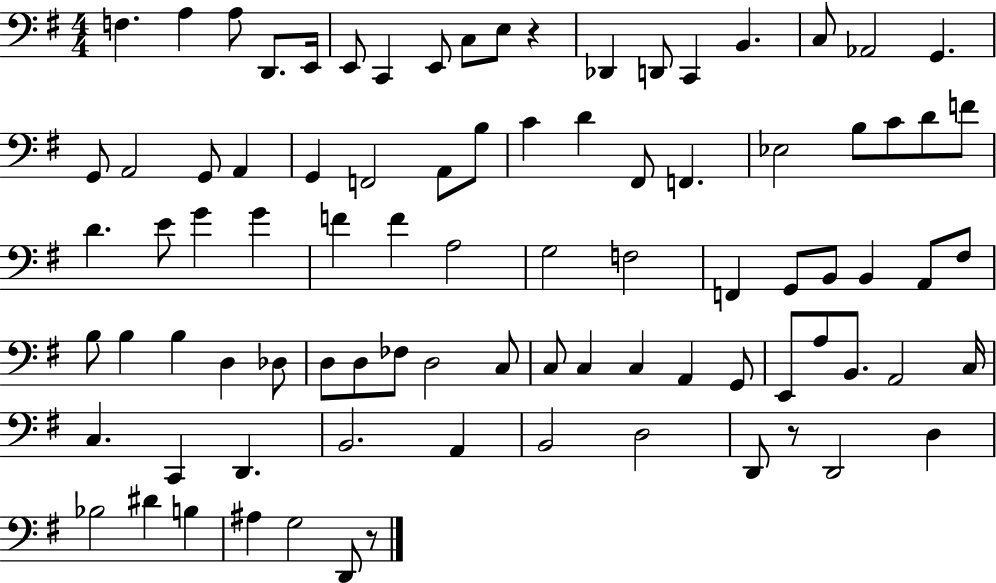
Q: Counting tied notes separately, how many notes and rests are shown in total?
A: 88